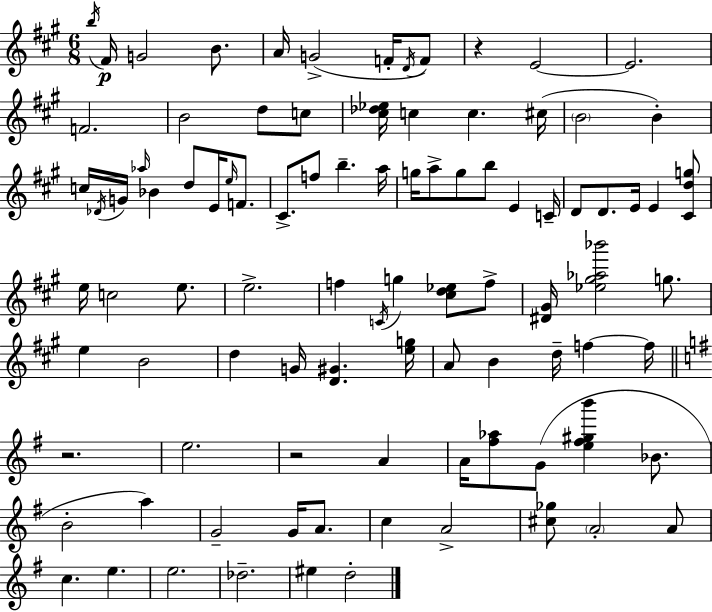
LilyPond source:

{
  \clef treble
  \numericTimeSignature
  \time 6/8
  \key a \major
  \acciaccatura { b''16 }\p fis'16 g'2 b'8. | a'16 g'2->( f'16-. \acciaccatura { d'16 } f'8) | r4 e'2~ | e'2. | \break f'2. | b'2 d''8 c''8 | <cis'' des'' ees''>16 c''4 c''4. cis''16( | \parenthesize b'2 b'4-.) | \break c''16 \acciaccatura { des'16 } g'16 \grace { aes''16 } bes'4 d''8 e'16 \grace { e''16 } f'8. | cis'8.-> f''8 b''4.-- a''16 | g''16 a''8-> g''8 b''8 e'4 c'16-- | d'8 d'8. e'16 e'4 <cis' d'' g''>8 | \break e''16 c''2 e''8. | e''2.-> | f''4 \acciaccatura { c'16 } g''4 <cis'' d'' ees''>8 f''8-> | <dis' gis'>16 <ees'' gis'' aes'' bes'''>2 g''8. | \break e''4 b'2 | d''4 g'16 <d' gis'>4. <e'' g''>16 | a'8 b'4 d''16-- f''4~ f''16 | \bar "||" \break \key e \minor r2. | e''2. | r2 a'4 | a'16 <fis'' aes''>8 g'8( <e'' fis'' gis'' b'''>4 bes'8. | \break b'2-. a''4) | g'2-- g'16 a'8. | c''4 a'2-> | <cis'' ges''>8 \parenthesize a'2-. a'8 | \break c''4. e''4. | e''2. | des''2.-- | eis''4 d''2-. | \break \bar "|."
}